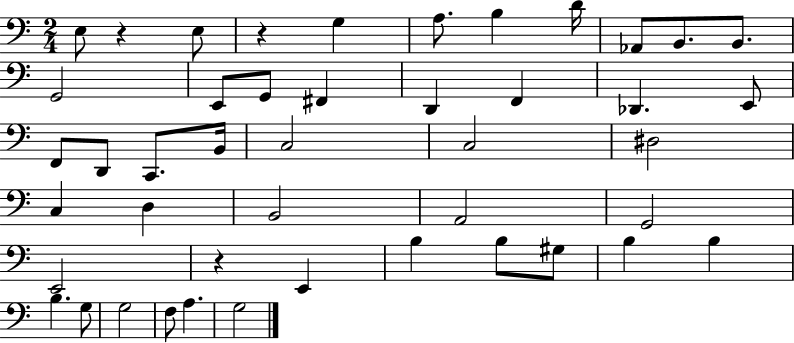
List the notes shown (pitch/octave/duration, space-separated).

E3/e R/q E3/e R/q G3/q A3/e. B3/q D4/s Ab2/e B2/e. B2/e. G2/h E2/e G2/e F#2/q D2/q F2/q Db2/q. E2/e F2/e D2/e C2/e. B2/s C3/h C3/h D#3/h C3/q D3/q B2/h A2/h G2/h E2/h R/q E2/q B3/q B3/e G#3/e B3/q B3/q B3/q. G3/e G3/h F3/e A3/q. G3/h